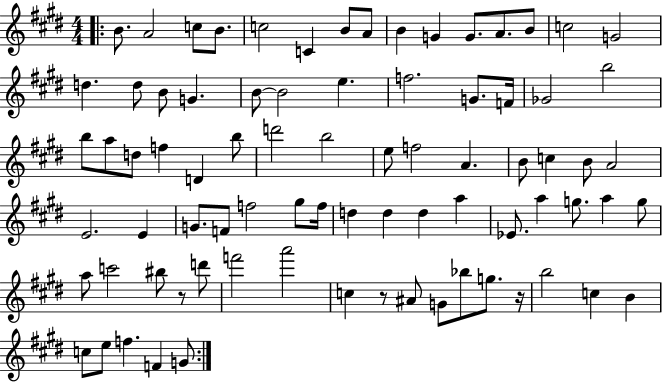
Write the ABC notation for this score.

X:1
T:
M:4/4
L:1/8
K:E
|: B3/2 A4 =c B3/2 | =c4 =C2 B A | B2 =G2 =G3/2 A3/2 B | =c4 =G4 |
=d3 =d B =G3 | B- B4 e3 | =f6 =G3/2 =F/2 | _G4 b4 |
b a =d =f2 =D2 b | =d'4 b4 | e =f4 A3 | B =c2 B A4 |
E6 E2 | =G3/2 =F =f4 ^g =f/2 | =d2 =d2 =d2 a2 | _E3/2 a2 =g3/2 a2 =g |
a =c'4 ^b z =d' | =f'4 a'4 | =c2 z ^A =G _b =g3/2 z/2 | b4 =c2 B2 |
=c e =f3 =F2 =G :|